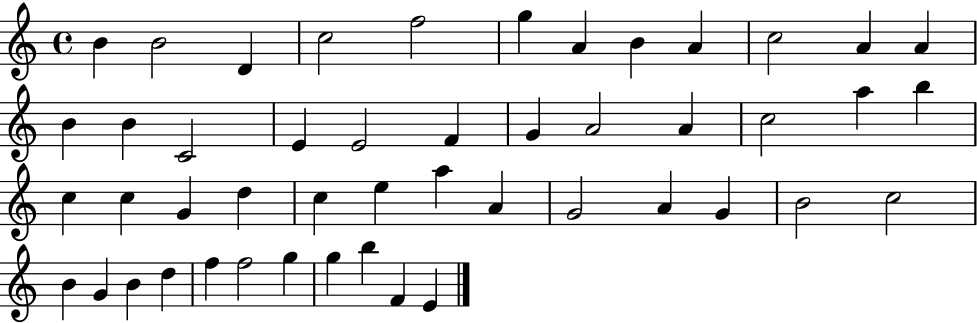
X:1
T:
M:C
L:1/8
K:C
B2 B4 D2 | c4 f4 | g2 A2 B2 A2 | c4 A2 A2 |
B2 B2 C4 | E2 E4 F2 | G2 A4 A2 | c4 a2 b2 |
c2 c2 G2 d2 | c2 e2 a2 A2 | G4 A2 G2 | B4 c4 |
B2 G2 B2 d2 | f2 f4 g2 | g2 b2 F2 E2 |]